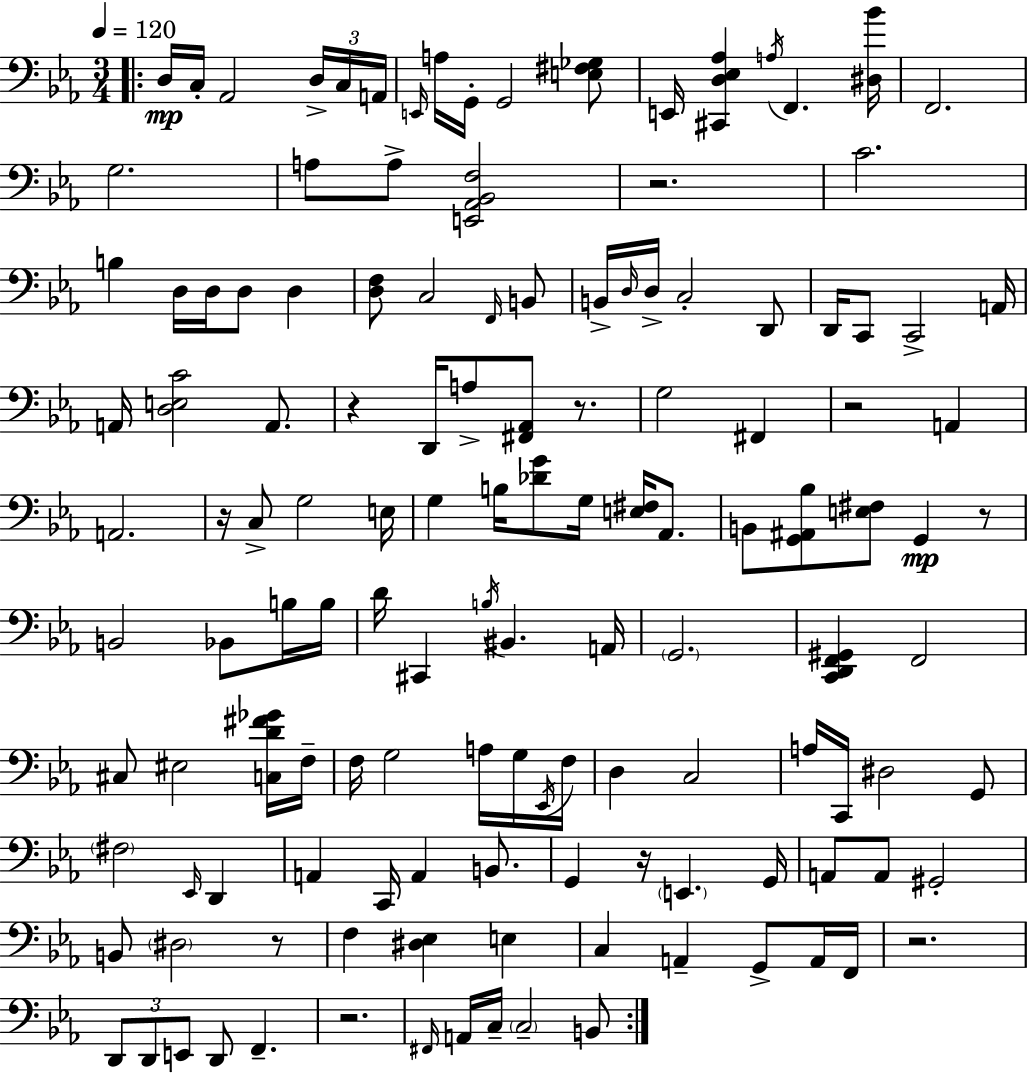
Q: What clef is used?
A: bass